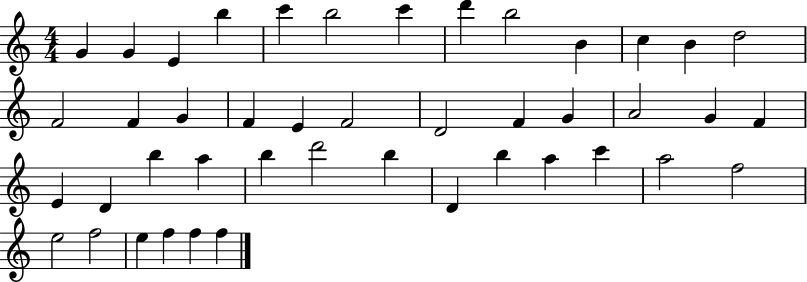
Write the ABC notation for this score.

X:1
T:
M:4/4
L:1/8
K:C
G2 G2 E2 b2 | c'2 b4 c'2 | d'2 b4 B2 | c2 B2 d4 |
F4 F2 G2 | F2 E2 F4 | D4 F2 G2 | A4 G2 F2 |
E2 D2 b2 a2 | b2 d'4 b2 | D2 b2 a2 c'2 | a4 f4 |
e4 f4 | e2 f2 f2 f2 |]